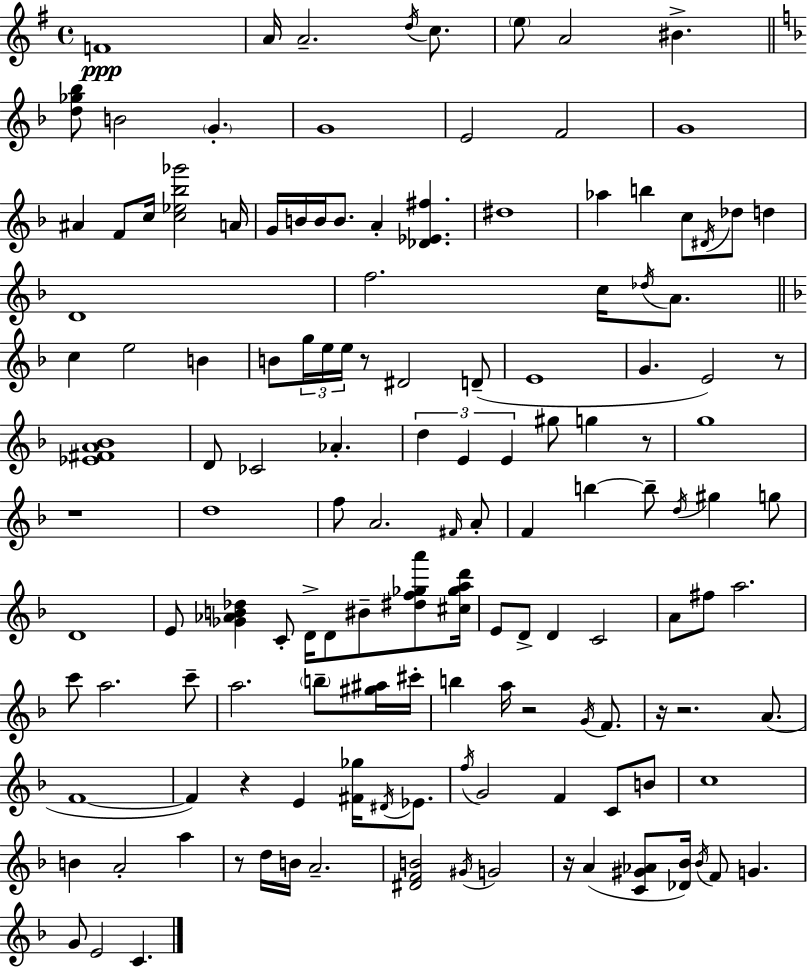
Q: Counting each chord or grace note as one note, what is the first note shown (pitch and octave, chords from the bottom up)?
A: F4